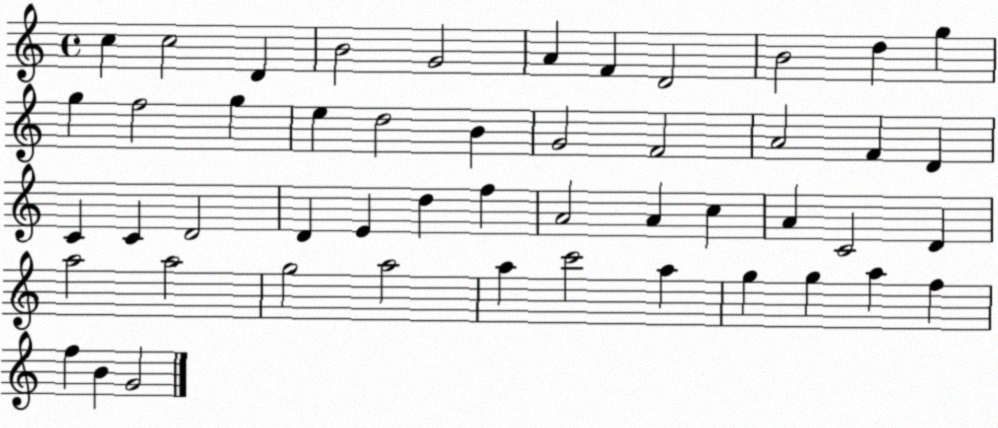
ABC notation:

X:1
T:
M:C
L:1/8
K:C
c2 c4 D2 | B4 G4 | A2 F2 D4 | B4 d2 g2 |
g2 f4 g2 | e2 d4 B2 | G4 F4 | A4 F2 D2 |
C2 C2 D4 | D2 E2 d2 f2 | A4 A2 c2 | A2 C4 D2 |
a4 a4 | g4 a4 | a2 c'4 a2 | g2 g2 a2 f2 |
f2 B2 G4 |]